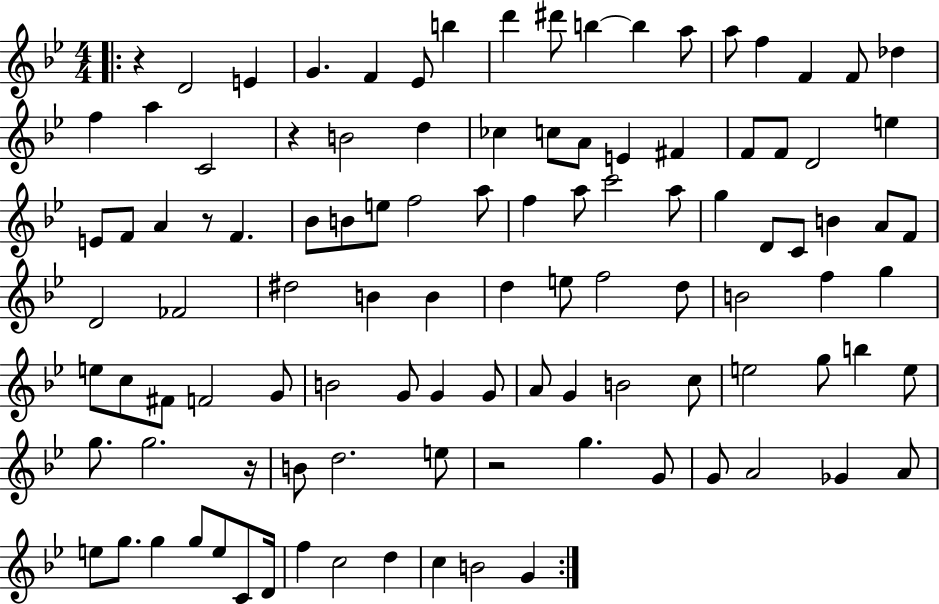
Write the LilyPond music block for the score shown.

{
  \clef treble
  \numericTimeSignature
  \time 4/4
  \key bes \major
  \repeat volta 2 { \bar ".|:" r4 d'2 e'4 | g'4. f'4 ees'8 b''4 | d'''4 dis'''8 b''4~ b''4 a''8 | a''8 f''4 f'4 f'8 des''4 | \break f''4 a''4 c'2 | r4 b'2 d''4 | ces''4 c''8 a'8 e'4 fis'4 | f'8 f'8 d'2 e''4 | \break e'8 f'8 a'4 r8 f'4. | bes'8 b'8 e''8 f''2 a''8 | f''4 a''8 c'''2 a''8 | g''4 d'8 c'8 b'4 a'8 f'8 | \break d'2 fes'2 | dis''2 b'4 b'4 | d''4 e''8 f''2 d''8 | b'2 f''4 g''4 | \break e''8 c''8 fis'8 f'2 g'8 | b'2 g'8 g'4 g'8 | a'8 g'4 b'2 c''8 | e''2 g''8 b''4 e''8 | \break g''8. g''2. r16 | b'8 d''2. e''8 | r2 g''4. g'8 | g'8 a'2 ges'4 a'8 | \break e''8 g''8. g''4 g''8 e''8 c'8 d'16 | f''4 c''2 d''4 | c''4 b'2 g'4 | }
}